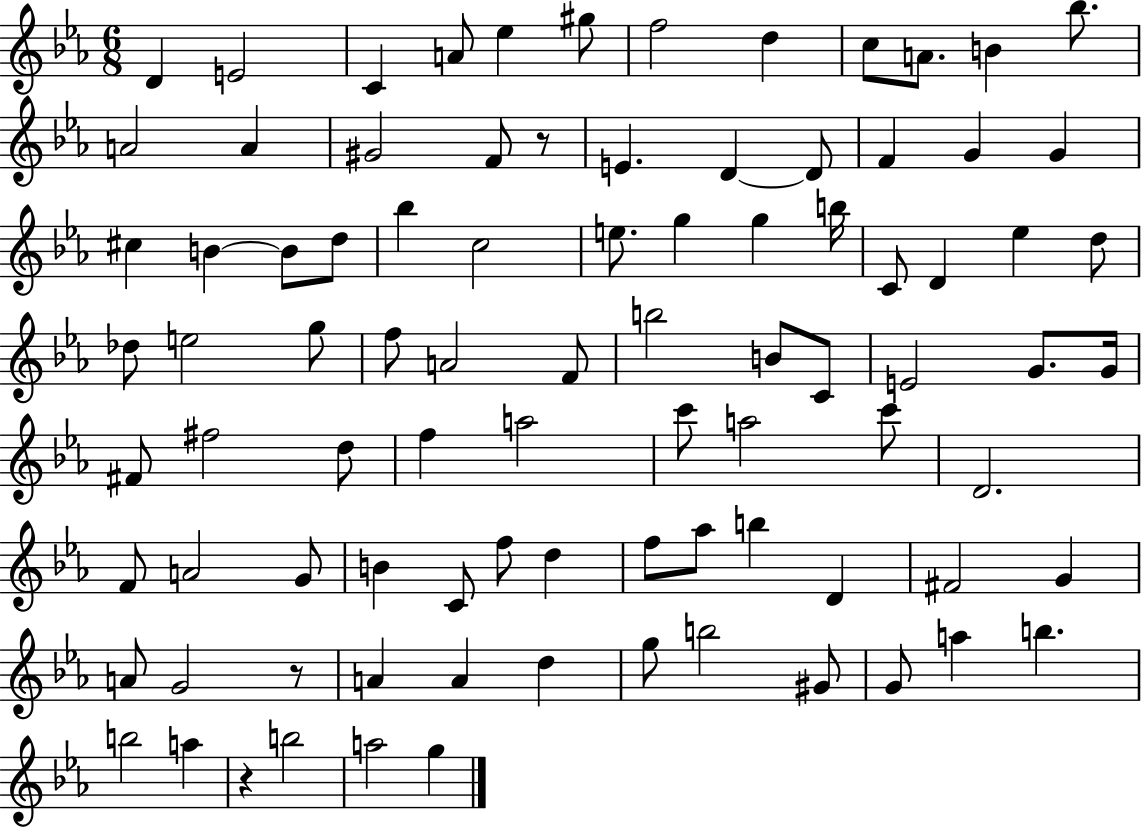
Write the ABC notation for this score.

X:1
T:
M:6/8
L:1/8
K:Eb
D2 =E4 | C2 =A e2 ^g | f4 d2 | c =A3/2 =B2 _b3/2 |
=A4 =A2 | ^G4 F z | =E3 D2- D | F2 G2 G2 |
^c2 =B2- =B d | b2 c4 | =e3/2 g2 g2 =b/2 | C D2 e2 d |
_d =e4 g | f =A4 F | =b4 =B C | =E4 G3/2 G/2 |
^F ^f4 d | f2 =a4 | c' =a4 c' | D6 |
F =A4 G | =B2 C f d2 | f a =b2 D2 | ^F4 G2 |
=A G4 z | =A2 =A2 d2 | g =b4 ^G | G =a2 =b3 |
=b4 =a2 | z2 =b4 | =a4 g2 |]